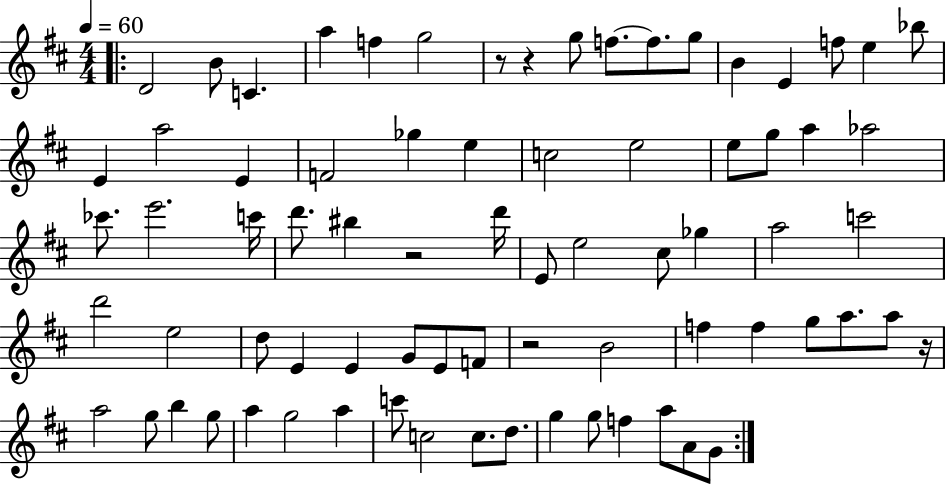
X:1
T:
M:4/4
L:1/8
Q:1/4=60
K:D
|: D4 B =C3 | a2 =f2 g4 | z z2 g =f3/2- =f3/2 g | B2 E2 =f e2 _b |
E2 a4 E2 | =F4 _g2 e2 | =c4 e4 | e g a2 _a4 |
_c'3/2 e'6 =c'/2 | d'3/2 ^b2 z4 d'/2 | E e4 c _g2 | a4 =c'4 |
d'4 e4 | d E2 E2 G E =F | z4 B4 | =f2 =f2 g a3/2 a z/2 |
a4 g b2 g | a2 g4 a2 | =c' =c4 =c3/2 d3/2 | g2 g =f2 a A G :|